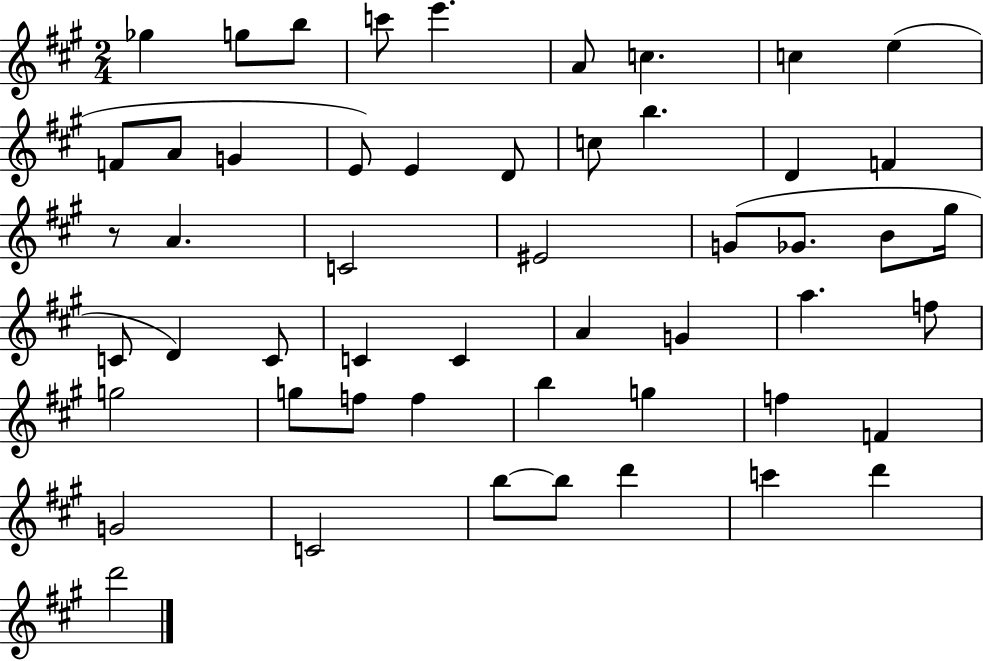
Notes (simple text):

Gb5/q G5/e B5/e C6/e E6/q. A4/e C5/q. C5/q E5/q F4/e A4/e G4/q E4/e E4/q D4/e C5/e B5/q. D4/q F4/q R/e A4/q. C4/h E#4/h G4/e Gb4/e. B4/e G#5/s C4/e D4/q C4/e C4/q C4/q A4/q G4/q A5/q. F5/e G5/h G5/e F5/e F5/q B5/q G5/q F5/q F4/q G4/h C4/h B5/e B5/e D6/q C6/q D6/q D6/h